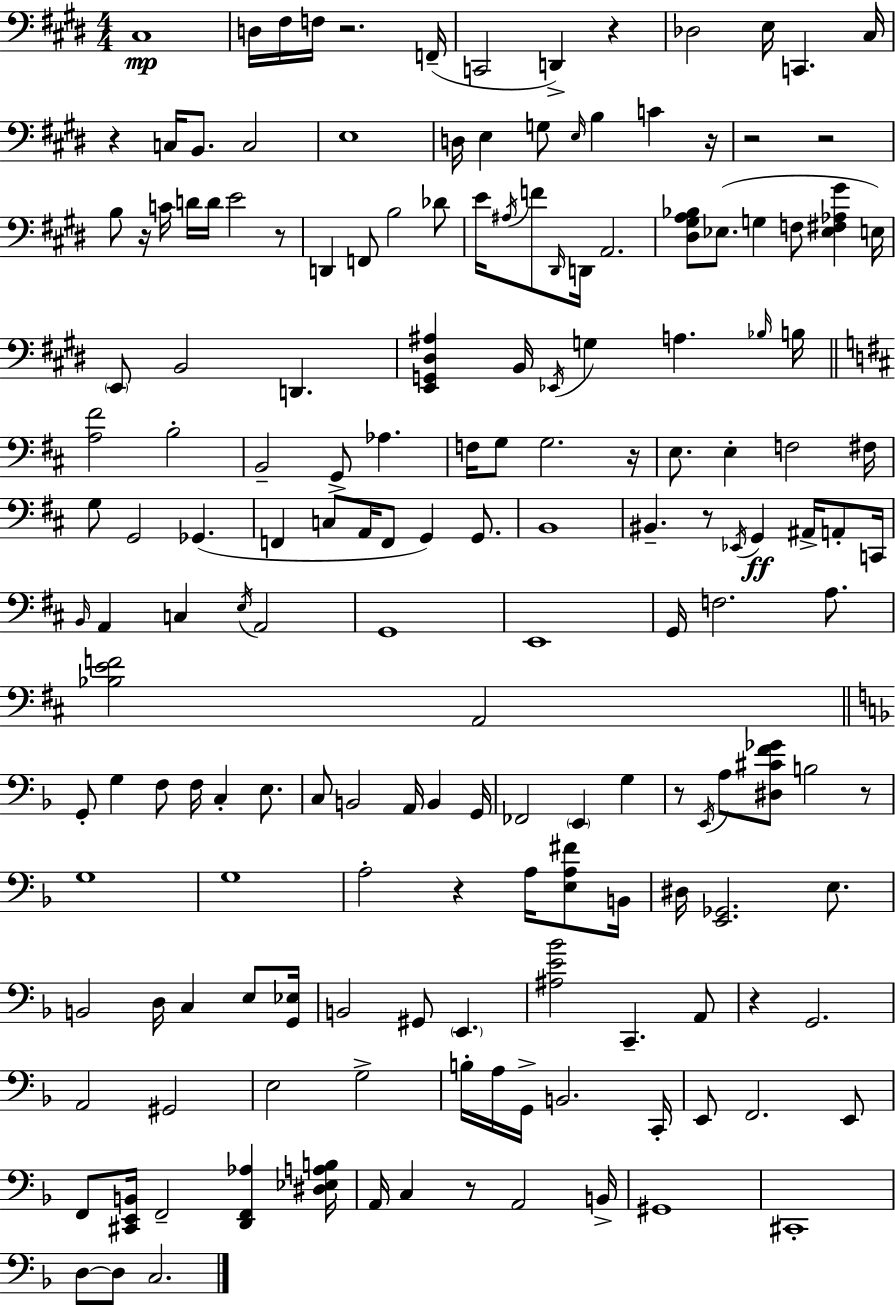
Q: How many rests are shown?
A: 15